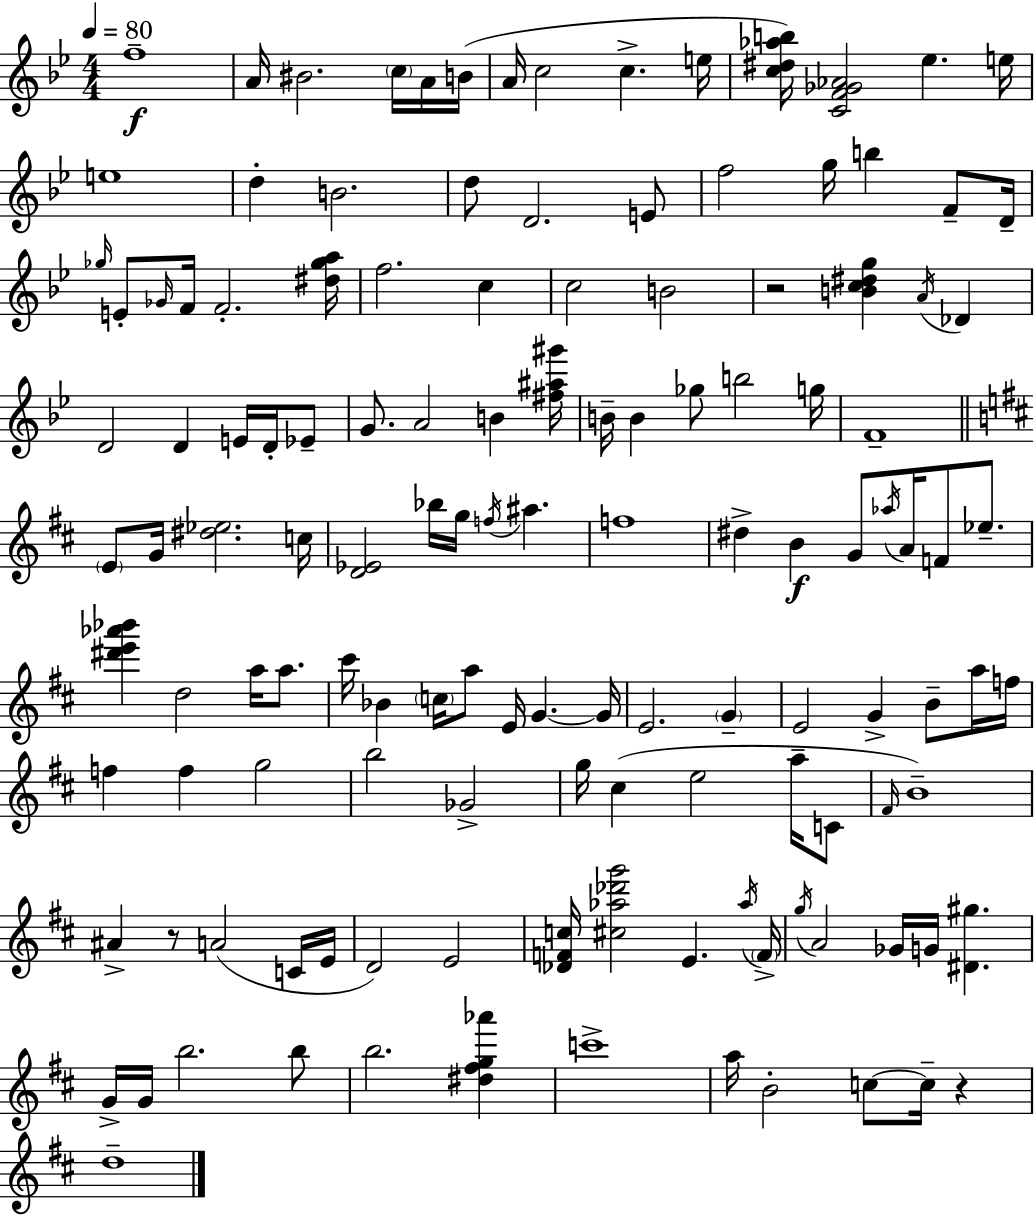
{
  \clef treble
  \numericTimeSignature
  \time 4/4
  \key g \minor
  \tempo 4 = 80
  f''1--\f | a'16 bis'2. \parenthesize c''16 a'16 b'16( | a'16 c''2 c''4.-> e''16 | <c'' dis'' aes'' b''>16) <c' f' ges' aes'>2 ees''4. e''16 | \break e''1 | d''4-. b'2. | d''8 d'2. e'8 | f''2 g''16 b''4 f'8-- d'16-- | \break \grace { ges''16 } e'8-. \grace { ges'16 } f'16 f'2.-. <dis'' ges'' a''>16 | f''2. c''4 | c''2 b'2 | r2 <b' c'' dis'' g''>4 \acciaccatura { a'16 } des'4 | \break d'2 d'4 e'16 d'16-. ees'8-- | g'8. a'2 b'4 <fis'' ais'' gis'''>16 | b'16-- b'4 ges''8 b''2 g''16 | f'1-- | \break \bar "||" \break \key d \major \parenthesize e'8 g'16 <dis'' ees''>2. c''16 | <d' ees'>2 bes''16 g''16 \acciaccatura { f''16 } ais''4. | f''1 | dis''4-> b'4\f g'8 \acciaccatura { aes''16 } a'16 f'8 ees''8.-- | \break <dis''' e''' aes''' bes'''>4 d''2 a''16 a''8. | cis'''16 bes'4 \parenthesize c''16 a''8 e'16 g'4.~ g'16 | e'2. \parenthesize g'4-- | e'2 g'4-> b'8-- a''16 f''16 | \break f''4 f''4 g''2 | b''2 ges'2-> | g''16 cis''4( e''2 a''16-- c'8 | \grace { fis'16 } b'1--) | \break ais'4-> r8 a'2( c'16 e'16 | d'2) e'2 | <des' f' c''>16 <cis'' aes'' des''' g'''>2 e'4. \acciaccatura { aes''16 } \parenthesize f'16-> | \acciaccatura { g''16 } a'2 ges'16 g'16 <dis' gis''>4. | \break g'16-> g'16 b''2. b''8 | b''2. <dis'' fis'' g'' aes'''>4 | c'''1-> | a''16 b'2-. c''8~ c''16-- r4 | \break d''1-- | \bar "|."
}